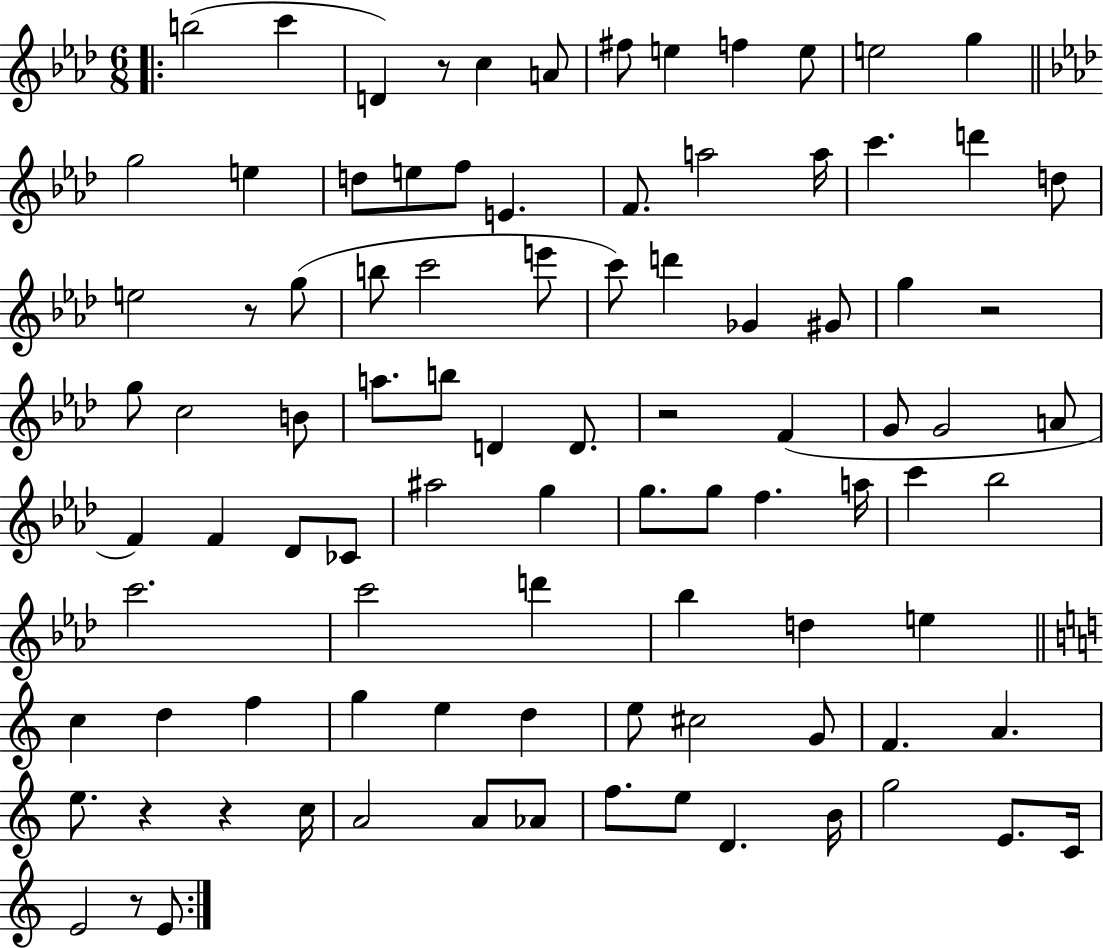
X:1
T:
M:6/8
L:1/8
K:Ab
|: (=b4 c'2 | =D2) z c2 =A | ^f =e2 =f2 =e | =e4 g2 ||
K:Ab
g4 =e2 | =d =e f =E3 | F3/2 =a4 =a/2 | c'3 =d'2 =d |
=e4 z (g | =b c'4 =e' | c') =d'2 _G2 ^G | g2 z4 |
g c4 =B | =a3/2 =b =D2 =D3/2 | z4 (F2 | G G4 =A |
F2) F2 D _C | ^a4 g2 | g3/2 g f3 =a/2 | c'2 b4 |
c'6 | c'4 =d'2 | b2 =d2 =e2 ||
K:C
c2 d2 f2 | g2 e2 d2 | e ^c4 G | F3 A3 |
e3/2 z2 z2 c/2 | A4 A _A | f3/2 e D3 B/2 | g4 E3/2 C/2 |
E4 z E :|